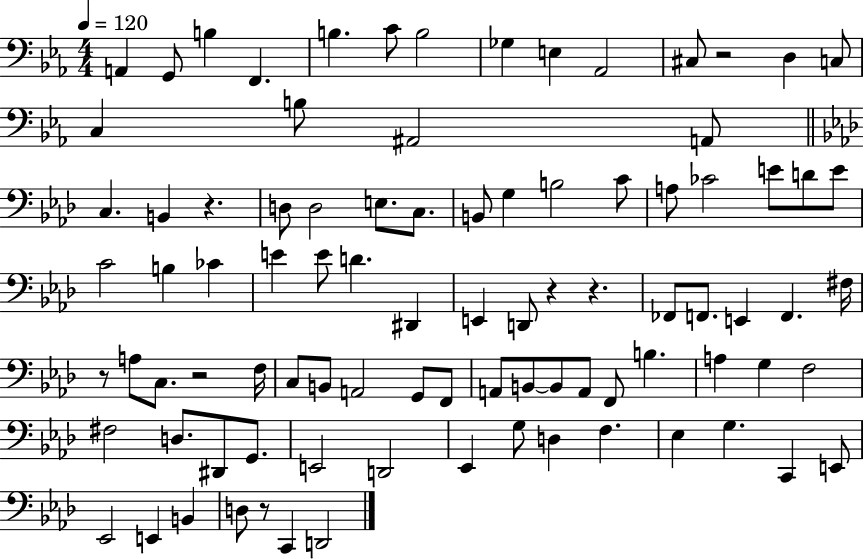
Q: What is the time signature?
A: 4/4